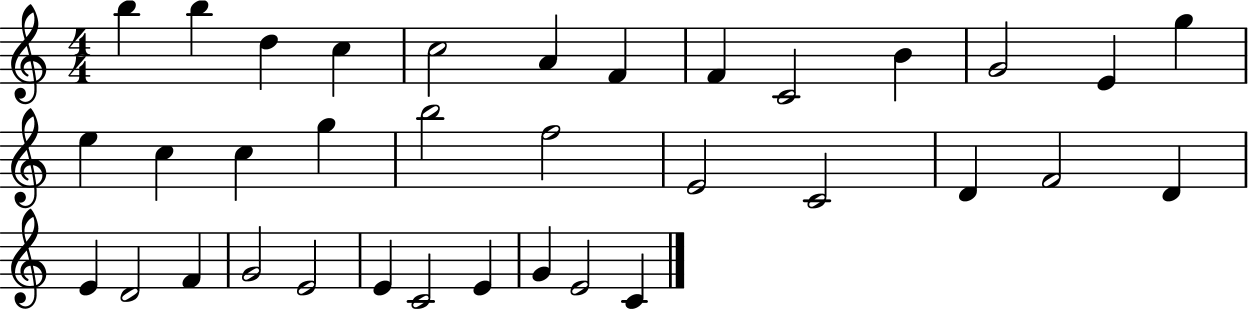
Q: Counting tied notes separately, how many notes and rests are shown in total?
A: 35